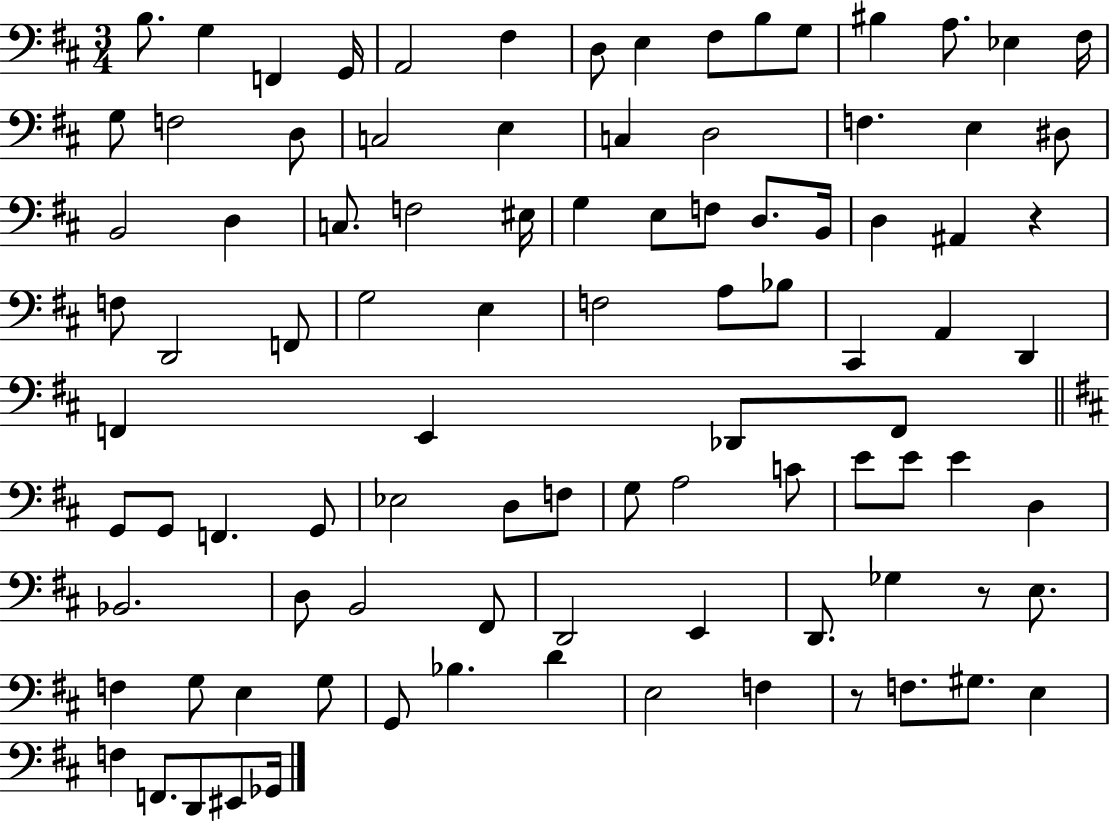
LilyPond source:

{
  \clef bass
  \numericTimeSignature
  \time 3/4
  \key d \major
  b8. g4 f,4 g,16 | a,2 fis4 | d8 e4 fis8 b8 g8 | bis4 a8. ees4 fis16 | \break g8 f2 d8 | c2 e4 | c4 d2 | f4. e4 dis8 | \break b,2 d4 | c8. f2 eis16 | g4 e8 f8 d8. b,16 | d4 ais,4 r4 | \break f8 d,2 f,8 | g2 e4 | f2 a8 bes8 | cis,4 a,4 d,4 | \break f,4 e,4 des,8 f,8 | \bar "||" \break \key d \major g,8 g,8 f,4. g,8 | ees2 d8 f8 | g8 a2 c'8 | e'8 e'8 e'4 d4 | \break bes,2. | d8 b,2 fis,8 | d,2 e,4 | d,8. ges4 r8 e8. | \break f4 g8 e4 g8 | g,8 bes4. d'4 | e2 f4 | r8 f8. gis8. e4 | \break f4 f,8. d,8 eis,8 ges,16 | \bar "|."
}